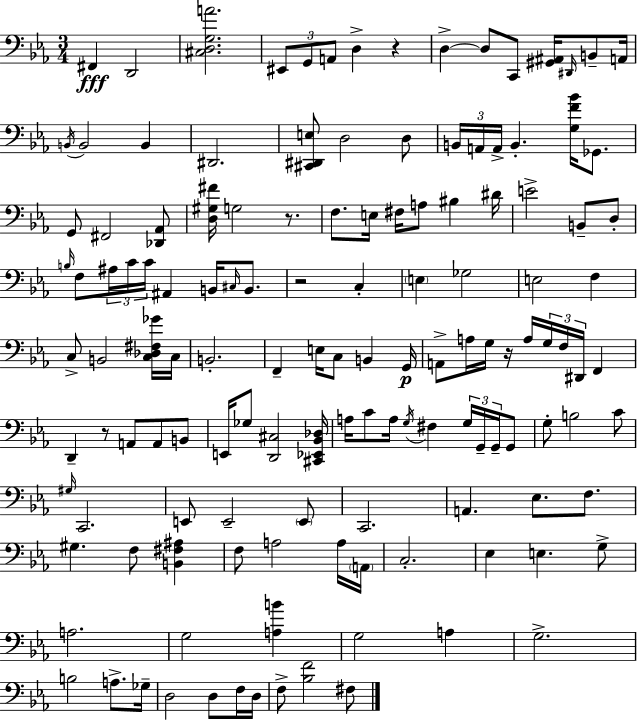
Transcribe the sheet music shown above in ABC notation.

X:1
T:
M:3/4
L:1/8
K:Eb clef=bass
!fff!^F,,2 D,,4 | [^C,D,G,=A]6 | (3^E,, G,, =A,, !accent!D,2 z2 | !accent!D,2- D, C,, [^G,,^A,,]/2 {^D,,/2} !tenuto!=B,, =A,,/2 |
{/=B,,/2} =B,,4 =B,,2 | ^D,,6 | [^C,,^D,,=E,] =D,4 =D, | (3=B,,/2 =A,,/2 !accent!=A,,/2 .=B,,3 [G,F_B]/2 _G,,3/2 |
G,, ^F,,4 [_D,,A,,] | [D,^G,^F]/2 =G,4 z3/2 | F,3/2 =E,/2 ^F,/2 =A, ^B,2 ^D/2 | !accent!=E4 !tenuto!=B,, .D, |
{=B,/2} F, (3^A,/2 C/2 C/2 ^A,,2 =B,,/2 {^C,/2} =B,,3/2 | z4 .C,2 | =E,2 _G,4 | =E,4 F,2 |
!accent!C, =B,,4 [C,_D,^F,_G]/2 C,/2 | .=B,,6 | !tenuto!F,,2 =E,/2 C, =B,,2 !p!G,,/2 | !accent!=A,, =A,/2 G,/2 z/2 =A,/2 (3G,/2 F,/2 ^D,,/2 F,,2 |
!tenuto!D,,2 z =A,, =A,, =B,, | =E,,/2 _G, [D,,^C,]4 [^C,,_E,,B,,_D,]/2 | =A,/2 C =A,/2 {/G,/2} ^F,2 (3G,/2 !tenuto!G,,/2 !tenuto!G,,/2 G,, | .G, =B,4 C |
{^G,/2} C,,6 | =E,, !tenuto!=E,,4 =E,, | C,,6 | =A,,3 E,3/2 F,3/2 |
^G,3 F, [=B,,^F,^A,]2 | F, =A,4 =A,/2 =A,,/2 | .C,6 | E,2 =E,3 !accent!G, |
=A,6 | G,4 [=A,=B]2 | G,4 =A,2 | !accent!G,6 |
=B,4 !accent!=A,3/2 !tenuto!_G,/2 | D,4 D, F,/2 D,/2 | !accent!F, [B,F]4 ^F, |]